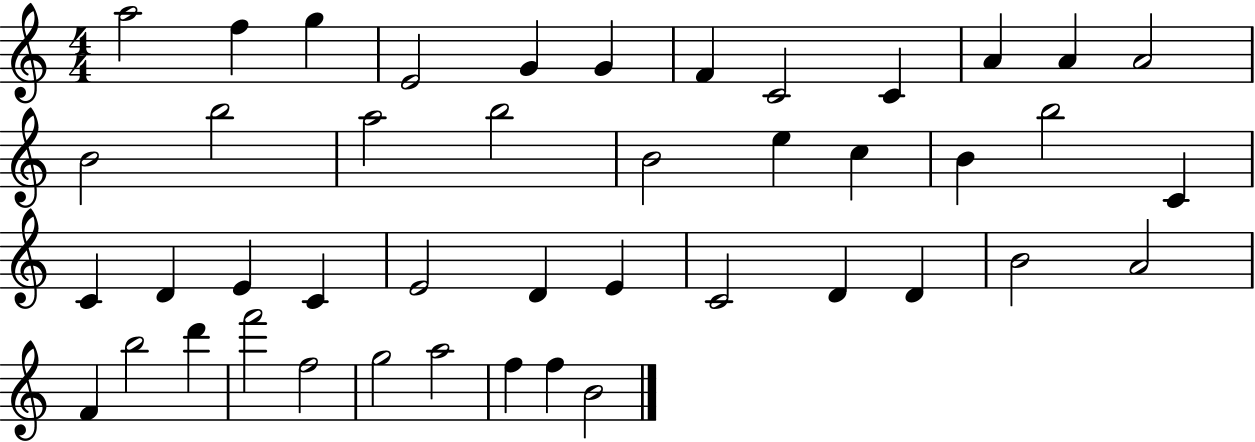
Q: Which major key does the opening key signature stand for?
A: C major